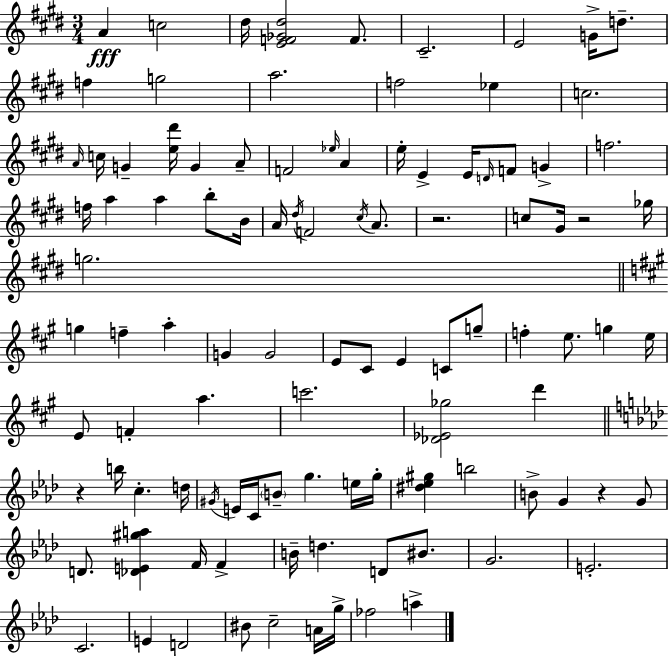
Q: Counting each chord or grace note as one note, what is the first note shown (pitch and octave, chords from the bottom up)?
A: A4